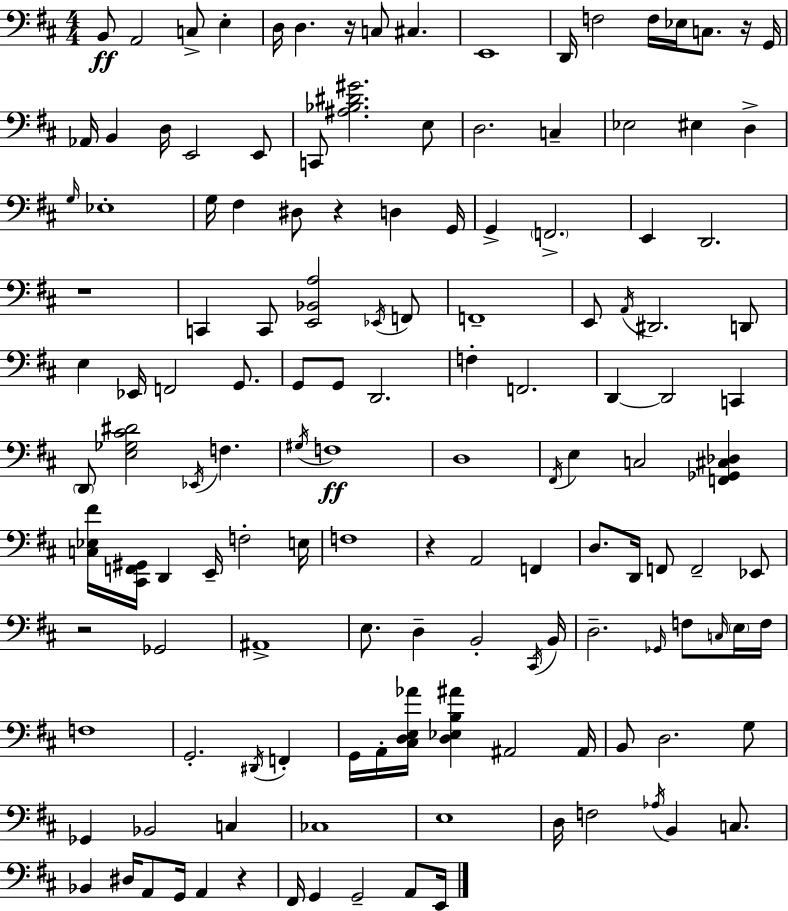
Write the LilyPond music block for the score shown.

{
  \clef bass
  \numericTimeSignature
  \time 4/4
  \key d \major
  b,8\ff a,2 c8-> e4-. | d16 d4. r16 c8 cis4. | e,1 | d,16 f2 f16 ees16 c8. r16 g,16 | \break aes,16 b,4 d16 e,2 e,8 | c,8 <ais bes dis' gis'>2. e8 | d2. c4-- | ees2 eis4 d4-> | \break \grace { g16 } ees1-. | g16 fis4 dis8 r4 d4 g,16 | g,4-> \parenthesize f,2.-> | e,4 d,2. | \break r1 | c,4 c,8 <e, bes, a>2 \acciaccatura { ees,16 } f,8 | f,1-- | e,8 \acciaccatura { a,16 } dis,2. d,8 | \break e4 ees,16 f,2 g,8. | g,8 g,8 d,2. | f4-. f,2. | d,4~ d,2 c,4 | \break \parenthesize d,8 <e ges cis' dis'>2 \acciaccatura { ees,16 } f4. | \acciaccatura { gis16 }\ff f1 | d1 | \acciaccatura { fis,16 } e4 c2 <f, ges, cis des>4 | \break <c ees fis'>16 <cis, f, gis,>16 d,4 e,16-- f2-. e16 | f1 | r4 a,2 f,4 | d8. d,16 f,8 f,2-- ees,8 | \break r2 ges,2 | ais,1-> | e8. d4-- b,2-. \acciaccatura { cis,16 } b,16 | d2.-- \grace { ges,16 } f8 \grace { c16 } \parenthesize e16 f16 | \break f1 | g,2.-. \acciaccatura { dis,16 } f,4-. | g,16 a,16-. <cis d e aes'>16 <d ees b ais'>4 ais,2 ais,16 | b,8 d2. g8 | \break ges,4 bes,2 c4 | ces1 | e1 | d16 f2 \acciaccatura { aes16 } b,4 c8. | \break bes,4 dis16 a,8 g,16 a,4 r4 | fis,16 g,4 g,2-- a,8 e,16 | \bar "|."
}